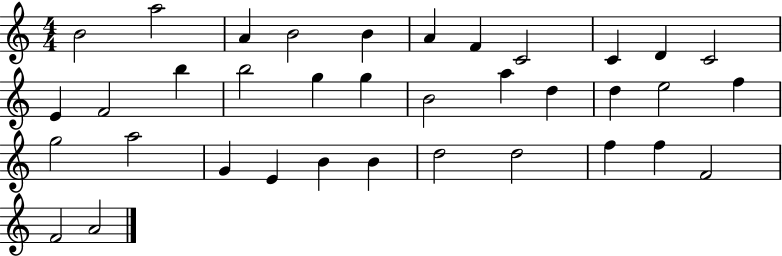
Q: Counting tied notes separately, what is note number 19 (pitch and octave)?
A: A5